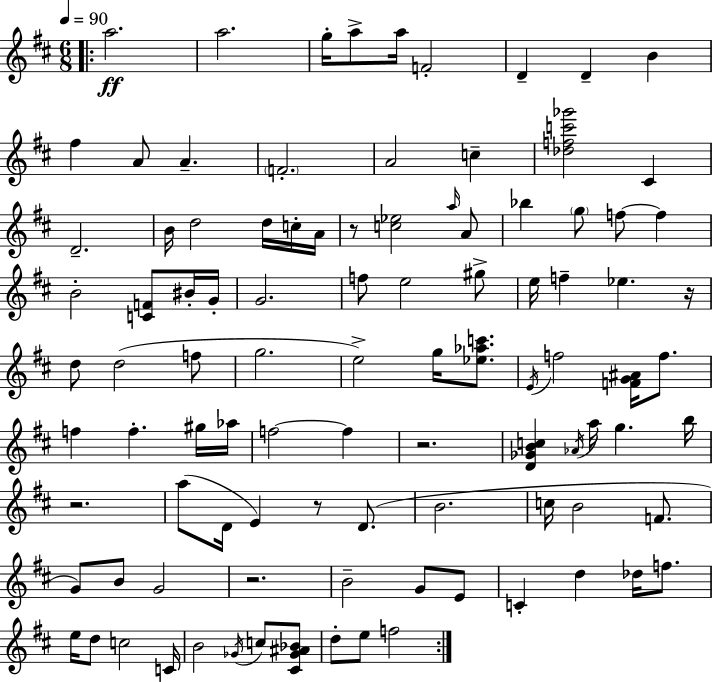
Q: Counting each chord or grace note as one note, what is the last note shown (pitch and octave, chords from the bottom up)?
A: F5